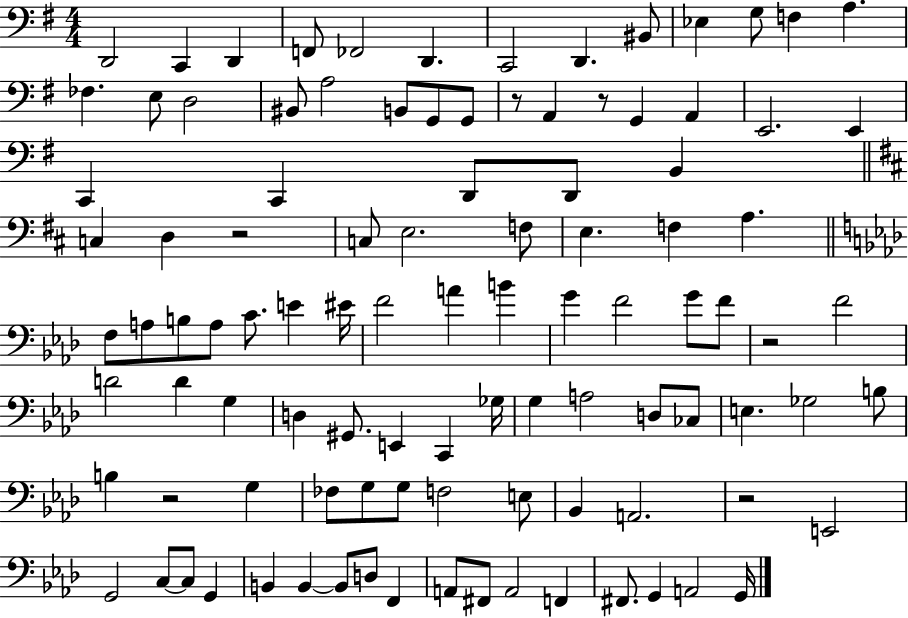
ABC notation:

X:1
T:
M:4/4
L:1/8
K:G clef=bass
D,,4 C,,2 D,,2 | =F,, _F,,4 D,,3 | C,,4 D,,3 ^B,, | _E,2 G, =F,2 A,3 |
_F,3 E, D,4 | ^B,, A,4 =B,, G,, G,, | z A,,2 z G,,2 A,,2 | E,,6 E,,2 |
C,,2 C,,2 D,, D,, B,,2 ||
K:Bm clef=bass
=C,2 D,2 z4 | =C, E,6 =F, | E,3 =F,2 A,3 ||
K:Ab clef=bass
F, =A, =B, =A, C3/2 =E2 ^E/2 | F4 =A2 =B2 | G2 F4 G F | z4 F4 |
=D4 =D2 G,2 | =D,2 ^G,,3/2 =E,,2 C,,2 _G,/2 | G,2 =A,4 =D, _C, | =E,3 _G,4 =B, |
=B,2 z4 G,2 | _F, G, G, =F,4 =E, | B,,2 =A,,6 | z4 =E,,4 |
G,,4 C,- C, G,,2 | =B,,2 =B,,2- =B,, =D, F,,2 | =A,, ^F,, =A,,4 =F,,2 | ^F,,3/2 G,,2 =A,,4 G,,/2 |]